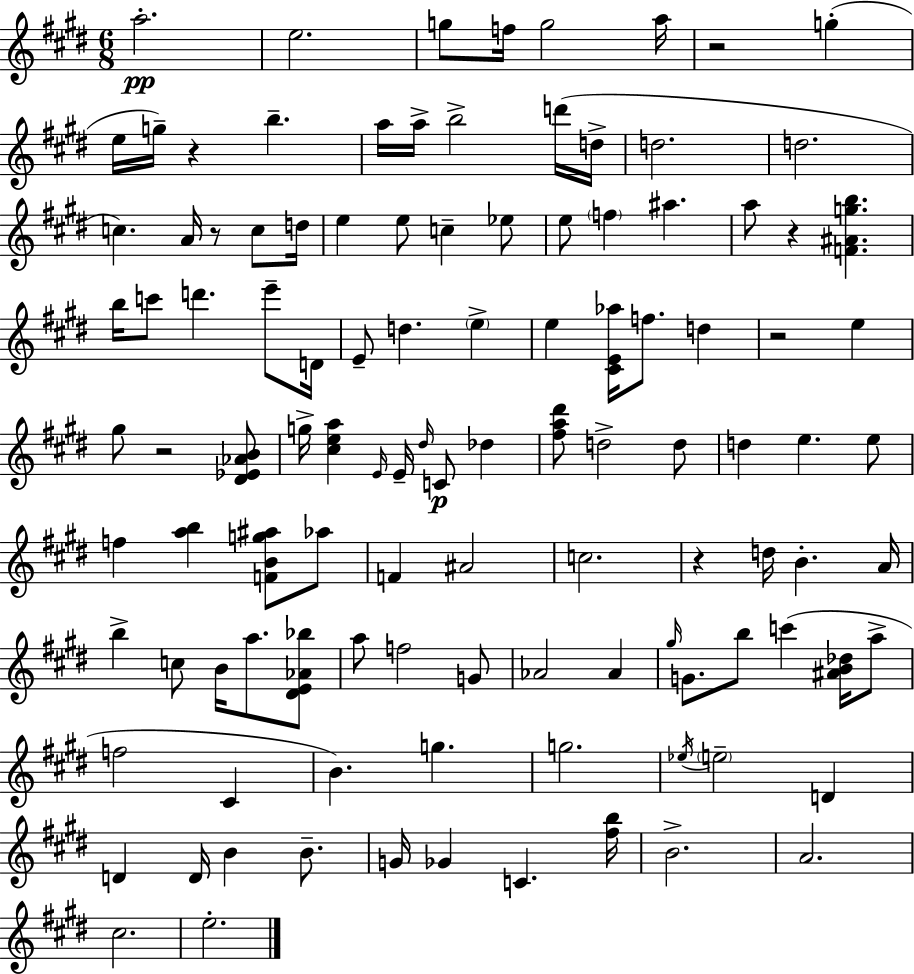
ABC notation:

X:1
T:
M:6/8
L:1/8
K:E
!pp!.a6 | e6 | =g =f/2 =g4 a/2 | z4 (.=g2 |
e/2 !tenuto!=g/2) z2 !tenuto!b3 | a/2 !accent!a/2 !accent!b4 (=d'/2 !accent!=d/2 | =d6 | =d6 |
=c3) A/2 z =c =d/2 | e2 e !tenuto!=c2 _e | e =f2 ^a3 | a z2 [=F^A=gb]3 |
b/2 =c' =d'3 !tenuto!e' =D/2 | !tenuto!E =d3 !accent!e2 | e2 [CE_a]/2 =f3/2 =d2 | z4 e2 |
g z4 [D_E_AB] | !accent!=g/2 [cea]2 {E/2} !tenuto!E/2 {d/2} !p!=C _d2 | [fad'] !accent!=d4 =d | =d2 e3 e |
=f2 [ab]2 [=FB=g^a] _a | =F2 ^A4 | =c6 | z2 =d/2 .B3 A/2 |
!accent!b2 =c B/2 a3/2 [DE_A_b] | a =f4 =G | _A4 _A2 | {g/2} =G3/2 b (=c'2 [^AB_d]/2 !accent!=a |
=f4 C2 | B3) =g3 | =g6 | {/_e/2} !tenuto!=e4 =D2 |
=D2 =D/2 B2 !tenuto!B3/2 | =G/2 _G2 =C3 [fb]/2 | !accent!B6 | A6 |
c6 | .e6 |]